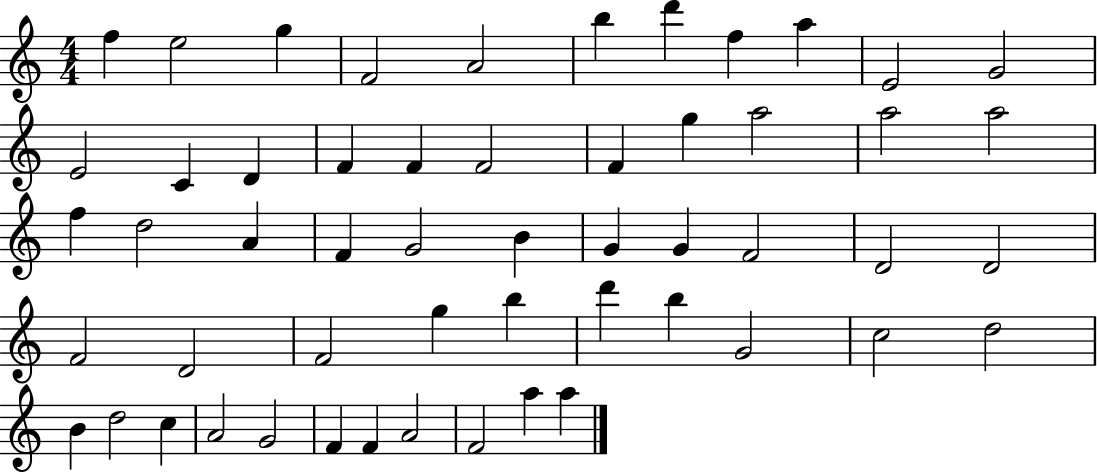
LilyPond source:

{
  \clef treble
  \numericTimeSignature
  \time 4/4
  \key c \major
  f''4 e''2 g''4 | f'2 a'2 | b''4 d'''4 f''4 a''4 | e'2 g'2 | \break e'2 c'4 d'4 | f'4 f'4 f'2 | f'4 g''4 a''2 | a''2 a''2 | \break f''4 d''2 a'4 | f'4 g'2 b'4 | g'4 g'4 f'2 | d'2 d'2 | \break f'2 d'2 | f'2 g''4 b''4 | d'''4 b''4 g'2 | c''2 d''2 | \break b'4 d''2 c''4 | a'2 g'2 | f'4 f'4 a'2 | f'2 a''4 a''4 | \break \bar "|."
}